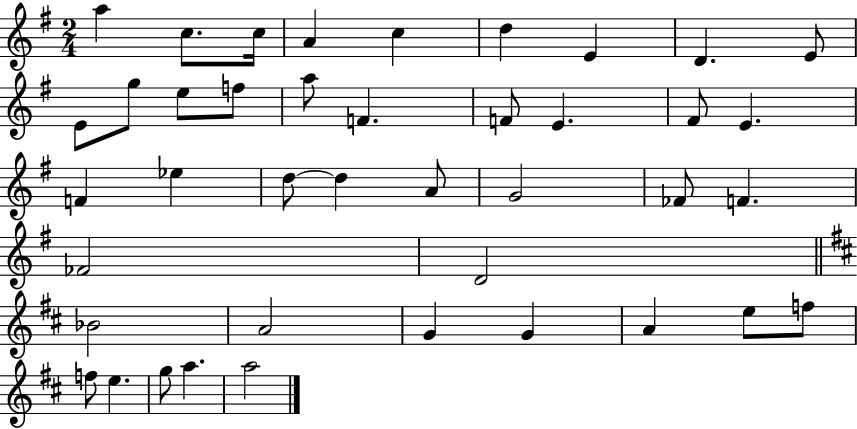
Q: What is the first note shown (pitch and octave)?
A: A5